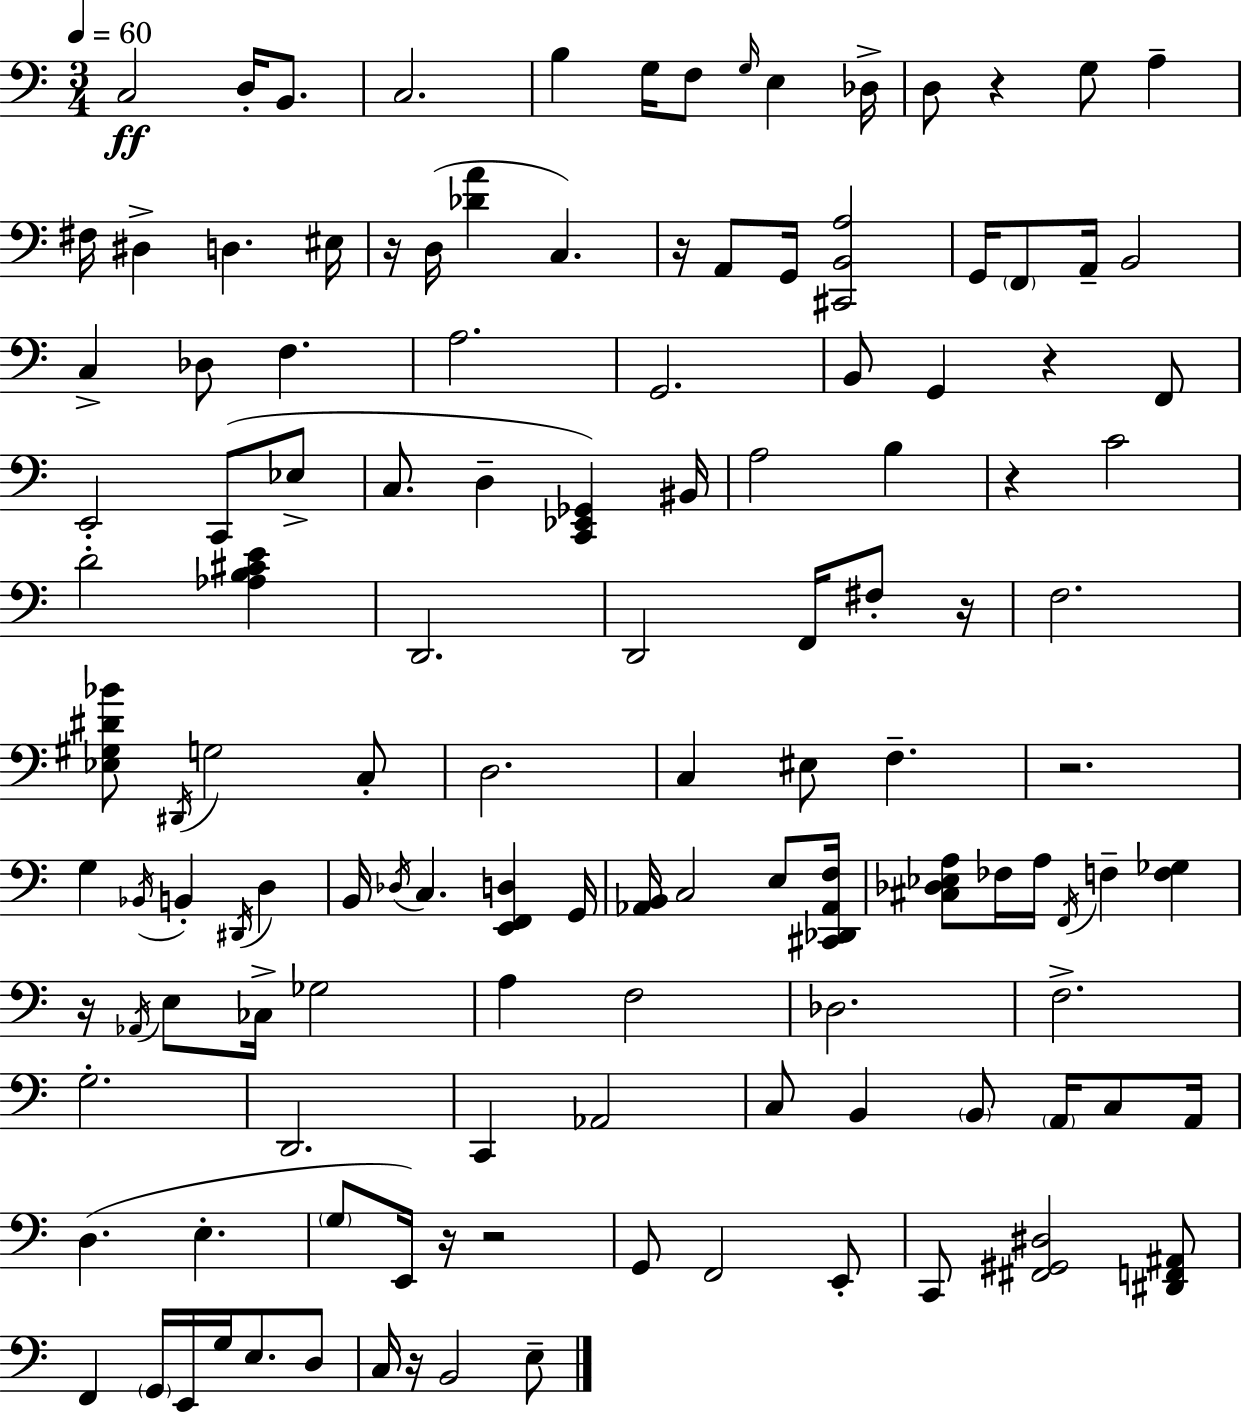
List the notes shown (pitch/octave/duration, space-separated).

C3/h D3/s B2/e. C3/h. B3/q G3/s F3/e {G3/s} E3/q Db3/s D3/e R/q G3/e A3/q F#3/s D#3/q D3/q. E#3/s R/s D3/s [Db4,A4]/q C3/q. R/s A2/e G2/s [C#2,B2,A3]/h G2/s F2/e A2/s B2/h C3/q Db3/e F3/q. A3/h. G2/h. B2/e G2/q R/q F2/e E2/h C2/e Eb3/e C3/e. D3/q [C2,Eb2,Gb2]/q B#2/s A3/h B3/q R/q C4/h D4/h [Ab3,B3,C#4,E4]/q D2/h. D2/h F2/s F#3/e R/s F3/h. [Eb3,G#3,D#4,Bb4]/e {D#2/s} G3/h C3/e D3/h. C3/q E#3/e F3/q. R/h. G3/q {Bb2/s} B2/q {D#2/s} D3/q B2/s {Db3/s} C3/q. [E2,F2,D3]/q G2/s [Ab2,B2]/s C3/h E3/e [C#2,Db2,Ab2,F3]/s [C#3,Db3,Eb3,A3]/e Fb3/s A3/s {F2/s} F3/q [F3,Gb3]/q R/s {Ab2/s} E3/e Cb3/s Gb3/h A3/q F3/h Db3/h. F3/h. G3/h. D2/h. C2/q Ab2/h C3/e B2/q B2/e A2/s C3/e A2/s D3/q. E3/q. G3/e E2/s R/s R/h G2/e F2/h E2/e C2/e [F#2,G#2,D#3]/h [D#2,F2,A#2]/e F2/q G2/s E2/s G3/s E3/e. D3/e C3/s R/s B2/h E3/e